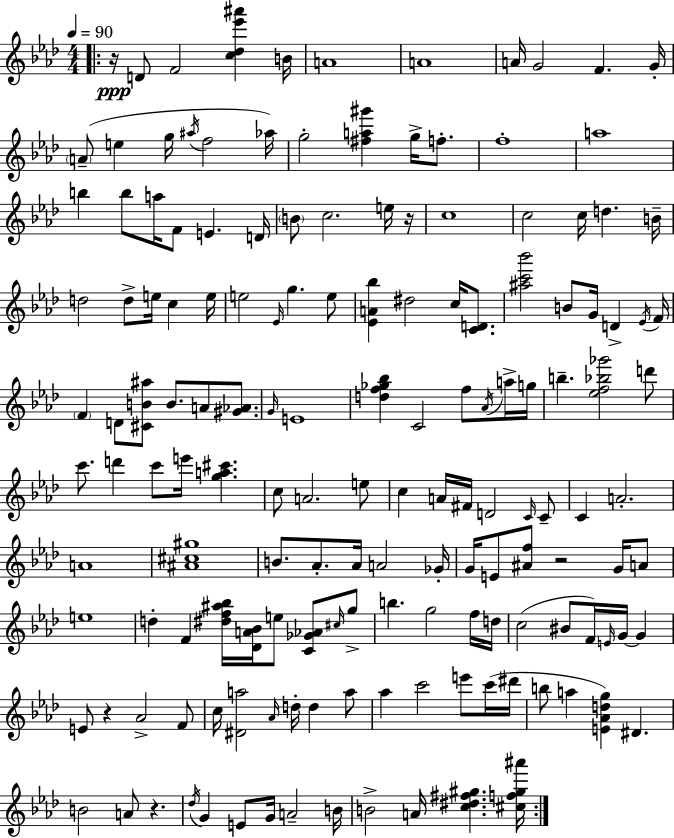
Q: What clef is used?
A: treble